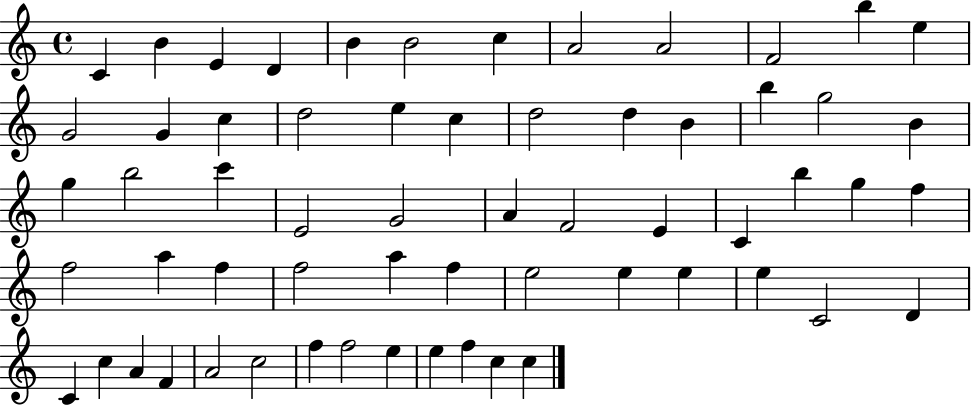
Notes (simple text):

C4/q B4/q E4/q D4/q B4/q B4/h C5/q A4/h A4/h F4/h B5/q E5/q G4/h G4/q C5/q D5/h E5/q C5/q D5/h D5/q B4/q B5/q G5/h B4/q G5/q B5/h C6/q E4/h G4/h A4/q F4/h E4/q C4/q B5/q G5/q F5/q F5/h A5/q F5/q F5/h A5/q F5/q E5/h E5/q E5/q E5/q C4/h D4/q C4/q C5/q A4/q F4/q A4/h C5/h F5/q F5/h E5/q E5/q F5/q C5/q C5/q